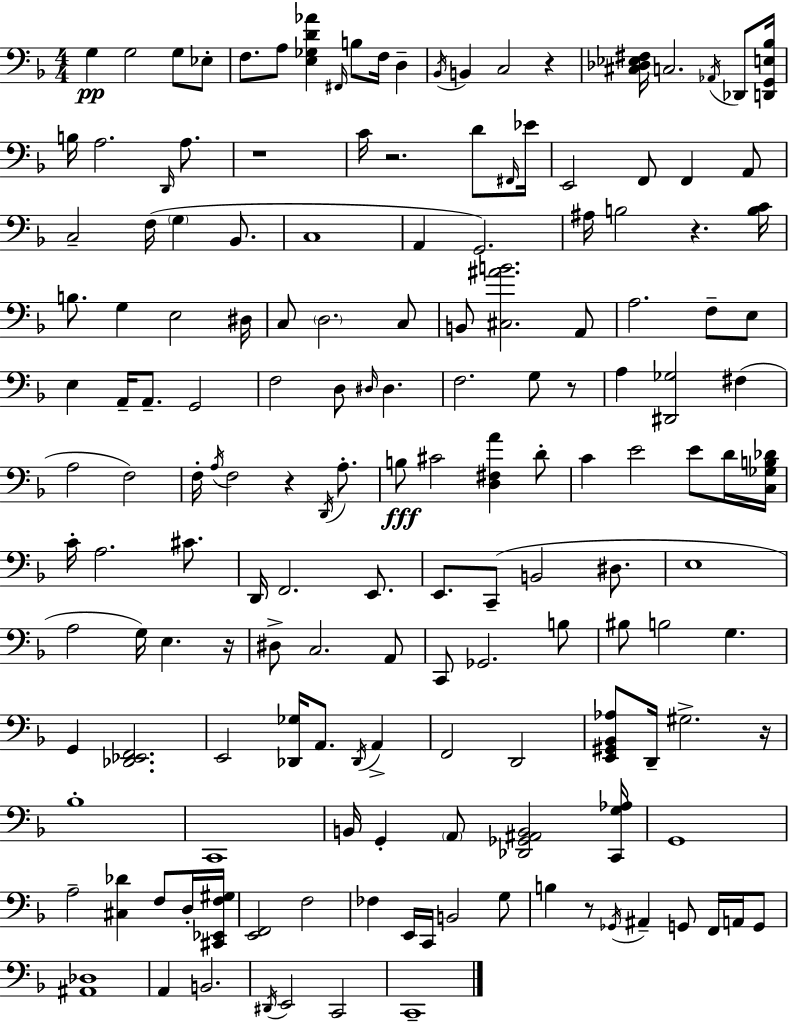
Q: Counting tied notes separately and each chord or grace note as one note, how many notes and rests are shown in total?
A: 161